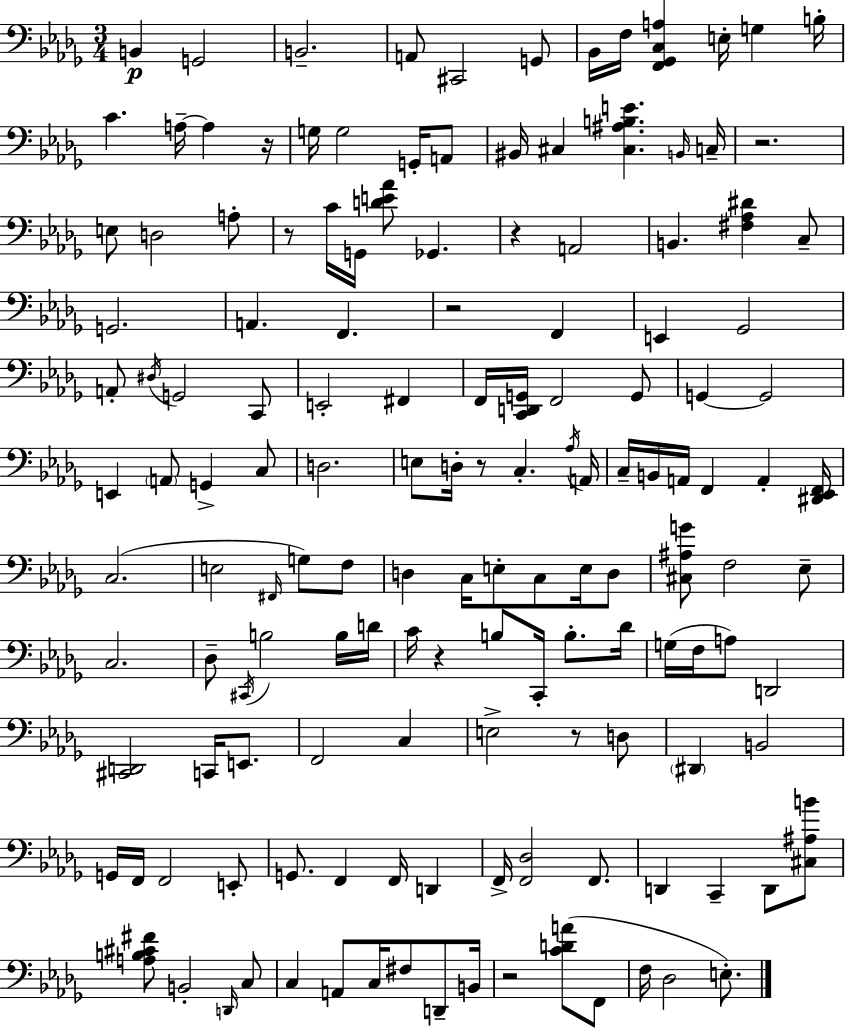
B2/q G2/h B2/h. A2/e C#2/h G2/e Bb2/s F3/s [F2,Gb2,C3,A3]/q E3/s G3/q B3/s C4/q. A3/s A3/q R/s G3/s G3/h G2/s A2/e B#2/s C#3/q [C#3,A#3,B3,E4]/q. {B2/s} C3/s R/h. E3/e D3/h A3/e R/e C4/s G2/s [D4,E4,Ab4]/e Gb2/q. R/q A2/h B2/q. [F#3,Ab3,D#4]/q C3/e G2/h. A2/q. F2/q. R/h F2/q E2/q Gb2/h A2/e {D#3/s} G2/h C2/e E2/h F#2/q F2/s [C2,D2,G2]/s F2/h G2/e G2/q G2/h E2/q A2/e G2/q C3/e D3/h. E3/e D3/s R/e C3/q. {Ab3/s} A2/s C3/s B2/s A2/s F2/q A2/q [D#2,Eb2,F2]/s C3/h. E3/h {F#2/s} G3/e F3/e D3/q C3/s E3/e C3/e E3/s D3/e [C#3,A#3,G4]/e F3/h Eb3/e C3/h. Db3/e {C#2/s} B3/h B3/s D4/s C4/s R/q B3/e C2/s B3/e. Db4/s G3/s F3/s A3/e D2/h [C#2,D2]/h C2/s E2/e. F2/h C3/q E3/h R/e D3/e D#2/q B2/h G2/s F2/s F2/h E2/e G2/e. F2/q F2/s D2/q F2/s [F2,Db3]/h F2/e. D2/q C2/q D2/e [C#3,A#3,B4]/e [A3,B3,C#4,F#4]/e B2/h {D2/s} C3/e C3/q A2/e C3/s F#3/e D2/e B2/s R/h [C4,D4,A4]/e F2/e F3/s Db3/h E3/e.